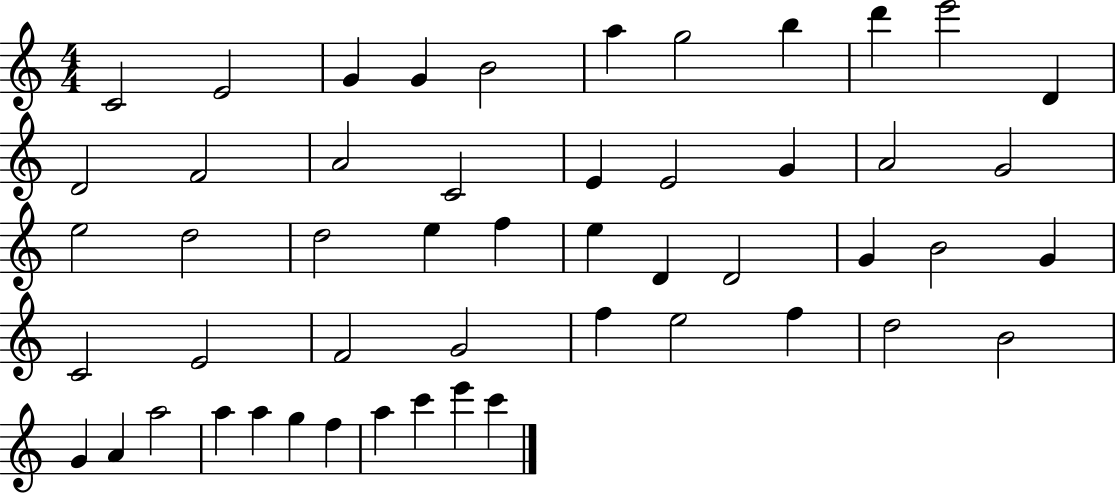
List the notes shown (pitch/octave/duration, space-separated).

C4/h E4/h G4/q G4/q B4/h A5/q G5/h B5/q D6/q E6/h D4/q D4/h F4/h A4/h C4/h E4/q E4/h G4/q A4/h G4/h E5/h D5/h D5/h E5/q F5/q E5/q D4/q D4/h G4/q B4/h G4/q C4/h E4/h F4/h G4/h F5/q E5/h F5/q D5/h B4/h G4/q A4/q A5/h A5/q A5/q G5/q F5/q A5/q C6/q E6/q C6/q